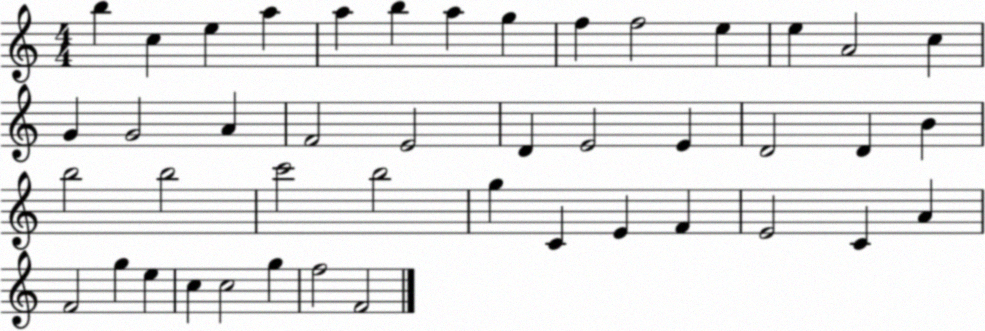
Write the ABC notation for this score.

X:1
T:
M:4/4
L:1/8
K:C
b2 c2 e2 a2 | a2 b2 a2 g2 | f2 f4 e2 | e2 A4 c2 |
G2 G4 A2 | F4 E4 | D2 E4 E2 | D4 D2 B2 |
b4 b4 | c'4 b4 | g2 C2 E2 F2 | E4 C2 A2 |
F4 g2 e2 | c2 c4 g2 | f4 F4 |]